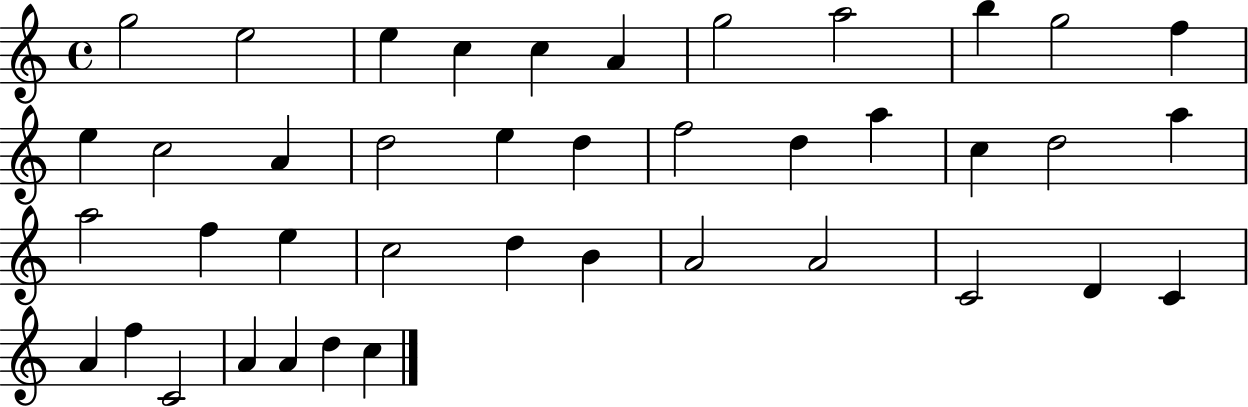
{
  \clef treble
  \time 4/4
  \defaultTimeSignature
  \key c \major
  g''2 e''2 | e''4 c''4 c''4 a'4 | g''2 a''2 | b''4 g''2 f''4 | \break e''4 c''2 a'4 | d''2 e''4 d''4 | f''2 d''4 a''4 | c''4 d''2 a''4 | \break a''2 f''4 e''4 | c''2 d''4 b'4 | a'2 a'2 | c'2 d'4 c'4 | \break a'4 f''4 c'2 | a'4 a'4 d''4 c''4 | \bar "|."
}